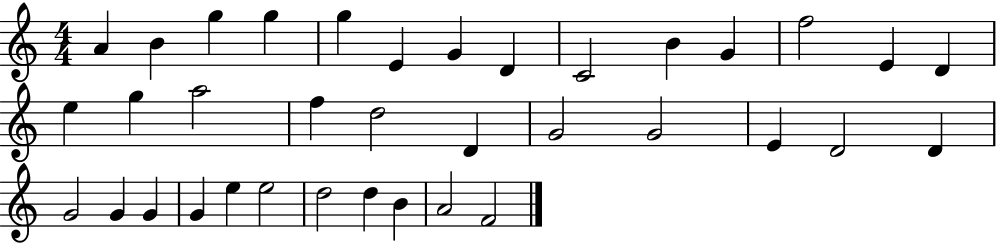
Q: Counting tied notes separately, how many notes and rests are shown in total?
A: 36